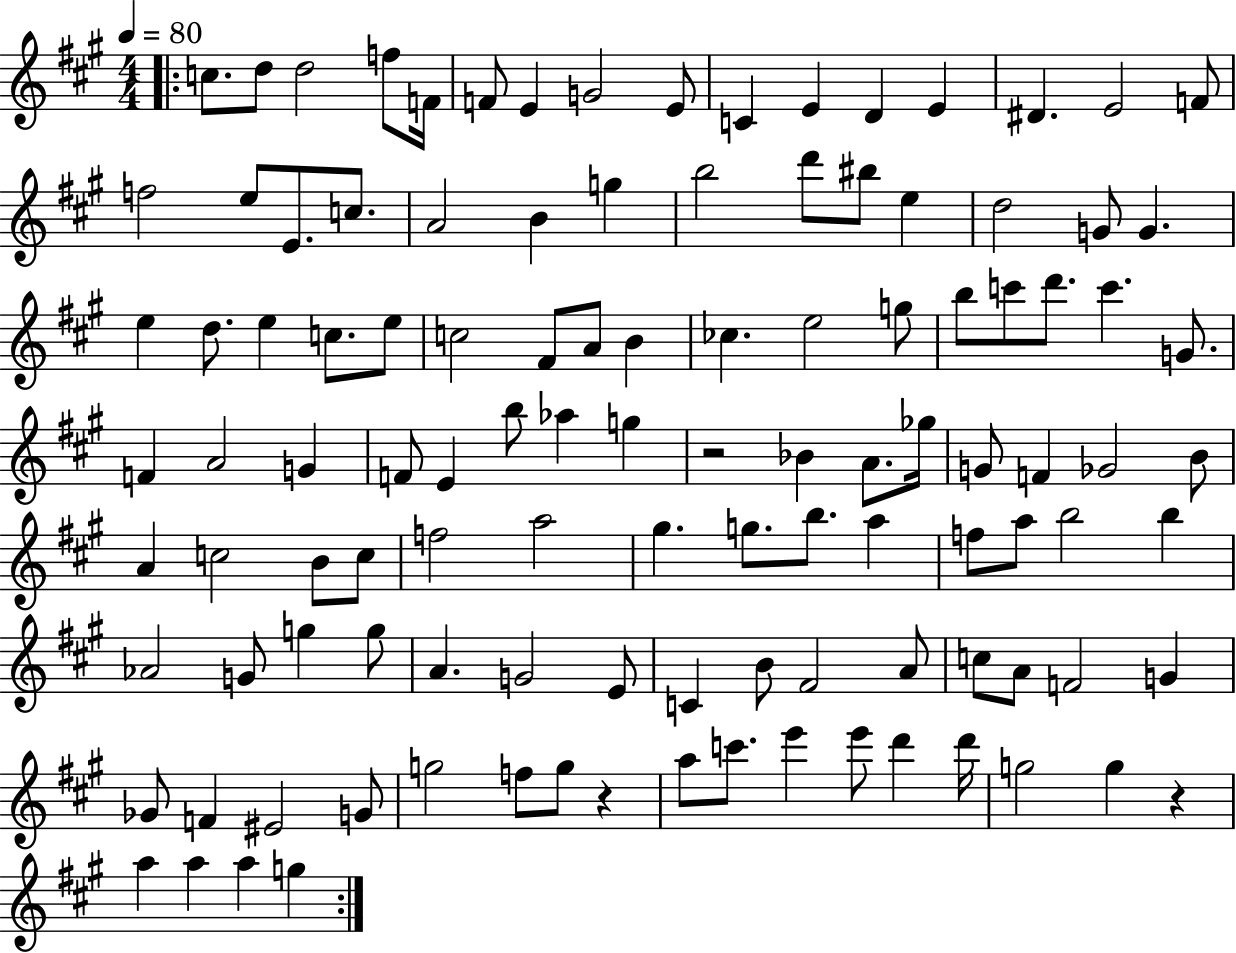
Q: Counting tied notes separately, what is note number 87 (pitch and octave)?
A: A4